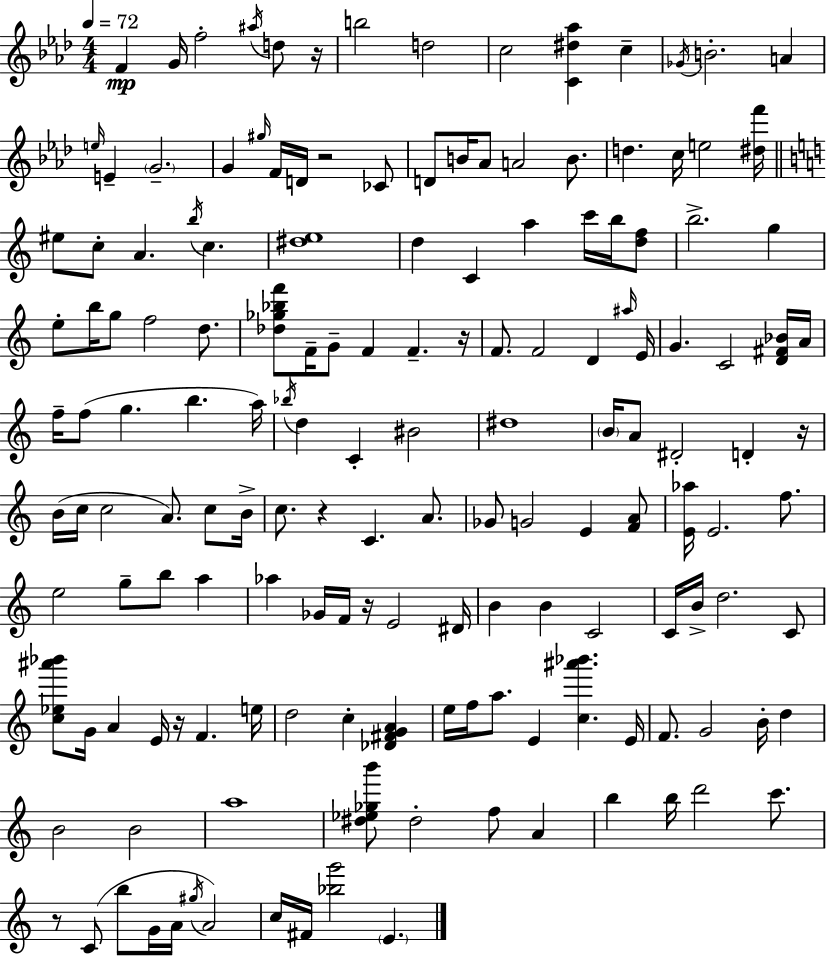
X:1
T:
M:4/4
L:1/8
Q:1/4=72
K:Ab
!mp!F2 G/2 .f4 {/^a/2} =d z/2 | =b4 =d4 | c4 [C^da]2 !tenuto!c2 | {/_G/2} .=B6 =A2 |
{=e/2} !tenuto!=E2 !tenuto!G6 | G2 {^g/2} F/2 =D/2 z4 _C | =D =B/2 A =A4 =B3/2 | =d3 c/2 =e4 [^df']/2 ||
K:Am
^e .c A3 {/b/2} c3 | [^de]8 | d2 C2 a2 c'/2 b/2 [df] | !accent!b6 g2 |
.e b/2 g f4 d3/2 | [_d_g_bf'] !tenuto!F/2 !tenuto!=G F2 !tenuto!F3 z/2 | F3/2 F4 D2 {^a/2} E/2 | G3 C4 [D^F_B]/2 A/2 |
!tenuto!f/2 (f g3 b3 a/2) | {/_b/2} d2 .C2 ^B4 | ^d8 | B/2 A .^D4 .=D2 z/2 |
(B/2 c/2 c4 A3/2) c !accent!B/2 | c3/2 z2 C3 A3/2 | _G =G4 E2 [FA] | [E_a]/2 E6 f3/2 |
e4 !tenuto!g b a2 | _a2 _G/2 F/2 z/2 E4 ^D/2 | B2 B2 C4 | C/2 !accent!B/2 d6 C |
[c_e^a'_b'] G/2 =A2 =E/2 z/2 F3 =e/2 | d4 .c2 [_D^FGA]2 | e/2 f/2 a3/2 E2 [c^a'_b']3 E/2 | F3/2 G4 .B/2 d2 |
B4 B4 | a8 | [^d_e_gb'] .^d4 f A2 | b2 b/2 d'4 c'3/2 |
z (C b G/2 A/2 {/^g/2} A4) | c/2 ^F/2 [_bg']4 E3 |]